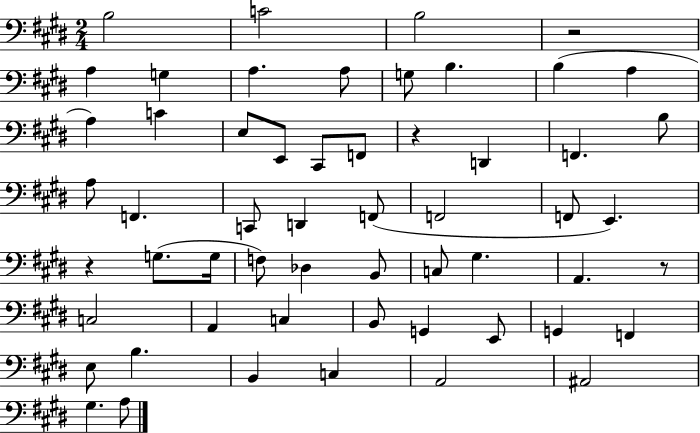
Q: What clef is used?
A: bass